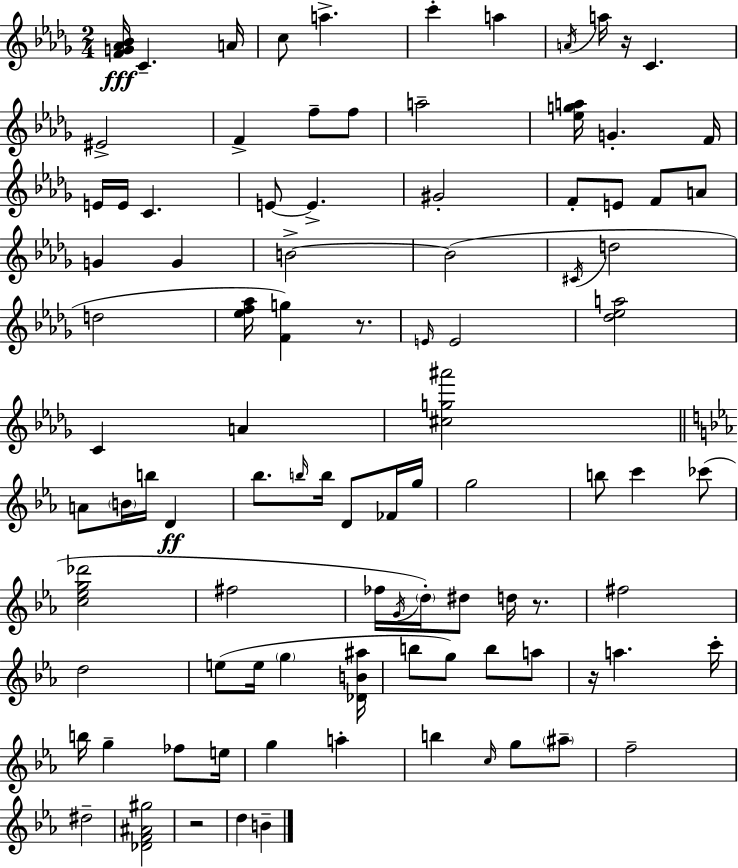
{
  \clef treble
  \numericTimeSignature
  \time 2/4
  \key bes \minor
  <f' g' aes' bes'>16\fff c'4.-- a'16 | c''8 a''4.-> | c'''4-. a''4 | \acciaccatura { a'16 } a''16 r16 c'4. | \break eis'2-> | f'4-> f''8-- f''8 | a''2-- | <ees'' g'' a''>16 g'4.-. f'16 | \break e'16 e'16 c'4. | e'8~ e'4.-> | gis'2-. | f'8-. e'8 f'8 a'8 | \break g'4 g'4 | b'2->~ | b'2( | \acciaccatura { cis'16 } d''2 | \break d''2 | <ees'' f'' aes''>16 <f' g''>4) r8. | \grace { e'16 } e'2 | <des'' ees'' a''>2 | \break c'4 a'4 | <cis'' g'' ais'''>2 | \bar "||" \break \key ees \major a'8 \parenthesize b'16 b''16 d'4\ff | bes''8. \grace { b''16 } b''16 d'8 fes'16 g''16 | g''2 | b''8 c'''4 ces'''8( | \break <c'' ees'' g'' des'''>2 | fis''2 | fes''16 \acciaccatura { g'16 }) \parenthesize d''16-. dis''8 d''16 r8. | fis''2 | \break d''2 | e''8( e''16 \parenthesize g''4 <des' b' ais''>16 | b''8 g''8) b''8 a''8 | r16 a''4. c'''16-. | \break b''16 g''4-- fes''8 e''16 | g''4 a''4-. | b''4 \grace { c''16 } g''8 \parenthesize ais''8-- | f''2-- | \break dis''2-- | <des' f' ais' gis''>2 | r2 | d''4 b'4-- | \break \bar "|."
}